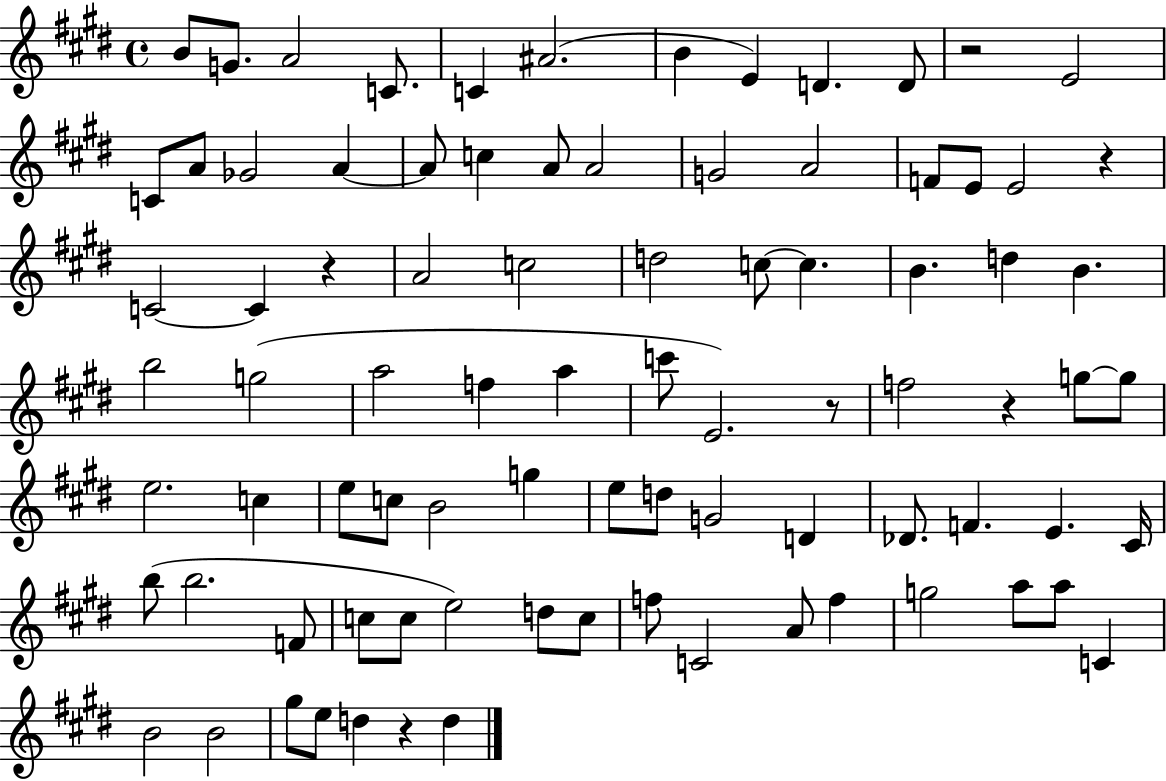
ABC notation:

X:1
T:
M:C
L:1/8
K:E
B =G3/2 A4 =C3/2 | =C2 (^A6 | B2 E2) =D3 =D | z4 E4 |
=C A _G4 A2- | A =c2 A A4 | =G4 A4 | =F E E4 z2 |
=C4- =C2 z2 | A4 =c4 | =d4 =c- =c3 | B3 =d2 B3 |
b4 (=g4 | a4 =f2 a2 | =c' E6) z | =f4 z2 =g- =g |
e6 =c2 | e =c B4 =g2 | e =d =G4 =D2 | _D3/2 =F3 E3 C/2 |
(b b6 =F | =c =c e4) =d =c | =f =C4 A =f2 | =g4 a a =C2 |
B4 B4 | g e =d2 z2 =d2 |]